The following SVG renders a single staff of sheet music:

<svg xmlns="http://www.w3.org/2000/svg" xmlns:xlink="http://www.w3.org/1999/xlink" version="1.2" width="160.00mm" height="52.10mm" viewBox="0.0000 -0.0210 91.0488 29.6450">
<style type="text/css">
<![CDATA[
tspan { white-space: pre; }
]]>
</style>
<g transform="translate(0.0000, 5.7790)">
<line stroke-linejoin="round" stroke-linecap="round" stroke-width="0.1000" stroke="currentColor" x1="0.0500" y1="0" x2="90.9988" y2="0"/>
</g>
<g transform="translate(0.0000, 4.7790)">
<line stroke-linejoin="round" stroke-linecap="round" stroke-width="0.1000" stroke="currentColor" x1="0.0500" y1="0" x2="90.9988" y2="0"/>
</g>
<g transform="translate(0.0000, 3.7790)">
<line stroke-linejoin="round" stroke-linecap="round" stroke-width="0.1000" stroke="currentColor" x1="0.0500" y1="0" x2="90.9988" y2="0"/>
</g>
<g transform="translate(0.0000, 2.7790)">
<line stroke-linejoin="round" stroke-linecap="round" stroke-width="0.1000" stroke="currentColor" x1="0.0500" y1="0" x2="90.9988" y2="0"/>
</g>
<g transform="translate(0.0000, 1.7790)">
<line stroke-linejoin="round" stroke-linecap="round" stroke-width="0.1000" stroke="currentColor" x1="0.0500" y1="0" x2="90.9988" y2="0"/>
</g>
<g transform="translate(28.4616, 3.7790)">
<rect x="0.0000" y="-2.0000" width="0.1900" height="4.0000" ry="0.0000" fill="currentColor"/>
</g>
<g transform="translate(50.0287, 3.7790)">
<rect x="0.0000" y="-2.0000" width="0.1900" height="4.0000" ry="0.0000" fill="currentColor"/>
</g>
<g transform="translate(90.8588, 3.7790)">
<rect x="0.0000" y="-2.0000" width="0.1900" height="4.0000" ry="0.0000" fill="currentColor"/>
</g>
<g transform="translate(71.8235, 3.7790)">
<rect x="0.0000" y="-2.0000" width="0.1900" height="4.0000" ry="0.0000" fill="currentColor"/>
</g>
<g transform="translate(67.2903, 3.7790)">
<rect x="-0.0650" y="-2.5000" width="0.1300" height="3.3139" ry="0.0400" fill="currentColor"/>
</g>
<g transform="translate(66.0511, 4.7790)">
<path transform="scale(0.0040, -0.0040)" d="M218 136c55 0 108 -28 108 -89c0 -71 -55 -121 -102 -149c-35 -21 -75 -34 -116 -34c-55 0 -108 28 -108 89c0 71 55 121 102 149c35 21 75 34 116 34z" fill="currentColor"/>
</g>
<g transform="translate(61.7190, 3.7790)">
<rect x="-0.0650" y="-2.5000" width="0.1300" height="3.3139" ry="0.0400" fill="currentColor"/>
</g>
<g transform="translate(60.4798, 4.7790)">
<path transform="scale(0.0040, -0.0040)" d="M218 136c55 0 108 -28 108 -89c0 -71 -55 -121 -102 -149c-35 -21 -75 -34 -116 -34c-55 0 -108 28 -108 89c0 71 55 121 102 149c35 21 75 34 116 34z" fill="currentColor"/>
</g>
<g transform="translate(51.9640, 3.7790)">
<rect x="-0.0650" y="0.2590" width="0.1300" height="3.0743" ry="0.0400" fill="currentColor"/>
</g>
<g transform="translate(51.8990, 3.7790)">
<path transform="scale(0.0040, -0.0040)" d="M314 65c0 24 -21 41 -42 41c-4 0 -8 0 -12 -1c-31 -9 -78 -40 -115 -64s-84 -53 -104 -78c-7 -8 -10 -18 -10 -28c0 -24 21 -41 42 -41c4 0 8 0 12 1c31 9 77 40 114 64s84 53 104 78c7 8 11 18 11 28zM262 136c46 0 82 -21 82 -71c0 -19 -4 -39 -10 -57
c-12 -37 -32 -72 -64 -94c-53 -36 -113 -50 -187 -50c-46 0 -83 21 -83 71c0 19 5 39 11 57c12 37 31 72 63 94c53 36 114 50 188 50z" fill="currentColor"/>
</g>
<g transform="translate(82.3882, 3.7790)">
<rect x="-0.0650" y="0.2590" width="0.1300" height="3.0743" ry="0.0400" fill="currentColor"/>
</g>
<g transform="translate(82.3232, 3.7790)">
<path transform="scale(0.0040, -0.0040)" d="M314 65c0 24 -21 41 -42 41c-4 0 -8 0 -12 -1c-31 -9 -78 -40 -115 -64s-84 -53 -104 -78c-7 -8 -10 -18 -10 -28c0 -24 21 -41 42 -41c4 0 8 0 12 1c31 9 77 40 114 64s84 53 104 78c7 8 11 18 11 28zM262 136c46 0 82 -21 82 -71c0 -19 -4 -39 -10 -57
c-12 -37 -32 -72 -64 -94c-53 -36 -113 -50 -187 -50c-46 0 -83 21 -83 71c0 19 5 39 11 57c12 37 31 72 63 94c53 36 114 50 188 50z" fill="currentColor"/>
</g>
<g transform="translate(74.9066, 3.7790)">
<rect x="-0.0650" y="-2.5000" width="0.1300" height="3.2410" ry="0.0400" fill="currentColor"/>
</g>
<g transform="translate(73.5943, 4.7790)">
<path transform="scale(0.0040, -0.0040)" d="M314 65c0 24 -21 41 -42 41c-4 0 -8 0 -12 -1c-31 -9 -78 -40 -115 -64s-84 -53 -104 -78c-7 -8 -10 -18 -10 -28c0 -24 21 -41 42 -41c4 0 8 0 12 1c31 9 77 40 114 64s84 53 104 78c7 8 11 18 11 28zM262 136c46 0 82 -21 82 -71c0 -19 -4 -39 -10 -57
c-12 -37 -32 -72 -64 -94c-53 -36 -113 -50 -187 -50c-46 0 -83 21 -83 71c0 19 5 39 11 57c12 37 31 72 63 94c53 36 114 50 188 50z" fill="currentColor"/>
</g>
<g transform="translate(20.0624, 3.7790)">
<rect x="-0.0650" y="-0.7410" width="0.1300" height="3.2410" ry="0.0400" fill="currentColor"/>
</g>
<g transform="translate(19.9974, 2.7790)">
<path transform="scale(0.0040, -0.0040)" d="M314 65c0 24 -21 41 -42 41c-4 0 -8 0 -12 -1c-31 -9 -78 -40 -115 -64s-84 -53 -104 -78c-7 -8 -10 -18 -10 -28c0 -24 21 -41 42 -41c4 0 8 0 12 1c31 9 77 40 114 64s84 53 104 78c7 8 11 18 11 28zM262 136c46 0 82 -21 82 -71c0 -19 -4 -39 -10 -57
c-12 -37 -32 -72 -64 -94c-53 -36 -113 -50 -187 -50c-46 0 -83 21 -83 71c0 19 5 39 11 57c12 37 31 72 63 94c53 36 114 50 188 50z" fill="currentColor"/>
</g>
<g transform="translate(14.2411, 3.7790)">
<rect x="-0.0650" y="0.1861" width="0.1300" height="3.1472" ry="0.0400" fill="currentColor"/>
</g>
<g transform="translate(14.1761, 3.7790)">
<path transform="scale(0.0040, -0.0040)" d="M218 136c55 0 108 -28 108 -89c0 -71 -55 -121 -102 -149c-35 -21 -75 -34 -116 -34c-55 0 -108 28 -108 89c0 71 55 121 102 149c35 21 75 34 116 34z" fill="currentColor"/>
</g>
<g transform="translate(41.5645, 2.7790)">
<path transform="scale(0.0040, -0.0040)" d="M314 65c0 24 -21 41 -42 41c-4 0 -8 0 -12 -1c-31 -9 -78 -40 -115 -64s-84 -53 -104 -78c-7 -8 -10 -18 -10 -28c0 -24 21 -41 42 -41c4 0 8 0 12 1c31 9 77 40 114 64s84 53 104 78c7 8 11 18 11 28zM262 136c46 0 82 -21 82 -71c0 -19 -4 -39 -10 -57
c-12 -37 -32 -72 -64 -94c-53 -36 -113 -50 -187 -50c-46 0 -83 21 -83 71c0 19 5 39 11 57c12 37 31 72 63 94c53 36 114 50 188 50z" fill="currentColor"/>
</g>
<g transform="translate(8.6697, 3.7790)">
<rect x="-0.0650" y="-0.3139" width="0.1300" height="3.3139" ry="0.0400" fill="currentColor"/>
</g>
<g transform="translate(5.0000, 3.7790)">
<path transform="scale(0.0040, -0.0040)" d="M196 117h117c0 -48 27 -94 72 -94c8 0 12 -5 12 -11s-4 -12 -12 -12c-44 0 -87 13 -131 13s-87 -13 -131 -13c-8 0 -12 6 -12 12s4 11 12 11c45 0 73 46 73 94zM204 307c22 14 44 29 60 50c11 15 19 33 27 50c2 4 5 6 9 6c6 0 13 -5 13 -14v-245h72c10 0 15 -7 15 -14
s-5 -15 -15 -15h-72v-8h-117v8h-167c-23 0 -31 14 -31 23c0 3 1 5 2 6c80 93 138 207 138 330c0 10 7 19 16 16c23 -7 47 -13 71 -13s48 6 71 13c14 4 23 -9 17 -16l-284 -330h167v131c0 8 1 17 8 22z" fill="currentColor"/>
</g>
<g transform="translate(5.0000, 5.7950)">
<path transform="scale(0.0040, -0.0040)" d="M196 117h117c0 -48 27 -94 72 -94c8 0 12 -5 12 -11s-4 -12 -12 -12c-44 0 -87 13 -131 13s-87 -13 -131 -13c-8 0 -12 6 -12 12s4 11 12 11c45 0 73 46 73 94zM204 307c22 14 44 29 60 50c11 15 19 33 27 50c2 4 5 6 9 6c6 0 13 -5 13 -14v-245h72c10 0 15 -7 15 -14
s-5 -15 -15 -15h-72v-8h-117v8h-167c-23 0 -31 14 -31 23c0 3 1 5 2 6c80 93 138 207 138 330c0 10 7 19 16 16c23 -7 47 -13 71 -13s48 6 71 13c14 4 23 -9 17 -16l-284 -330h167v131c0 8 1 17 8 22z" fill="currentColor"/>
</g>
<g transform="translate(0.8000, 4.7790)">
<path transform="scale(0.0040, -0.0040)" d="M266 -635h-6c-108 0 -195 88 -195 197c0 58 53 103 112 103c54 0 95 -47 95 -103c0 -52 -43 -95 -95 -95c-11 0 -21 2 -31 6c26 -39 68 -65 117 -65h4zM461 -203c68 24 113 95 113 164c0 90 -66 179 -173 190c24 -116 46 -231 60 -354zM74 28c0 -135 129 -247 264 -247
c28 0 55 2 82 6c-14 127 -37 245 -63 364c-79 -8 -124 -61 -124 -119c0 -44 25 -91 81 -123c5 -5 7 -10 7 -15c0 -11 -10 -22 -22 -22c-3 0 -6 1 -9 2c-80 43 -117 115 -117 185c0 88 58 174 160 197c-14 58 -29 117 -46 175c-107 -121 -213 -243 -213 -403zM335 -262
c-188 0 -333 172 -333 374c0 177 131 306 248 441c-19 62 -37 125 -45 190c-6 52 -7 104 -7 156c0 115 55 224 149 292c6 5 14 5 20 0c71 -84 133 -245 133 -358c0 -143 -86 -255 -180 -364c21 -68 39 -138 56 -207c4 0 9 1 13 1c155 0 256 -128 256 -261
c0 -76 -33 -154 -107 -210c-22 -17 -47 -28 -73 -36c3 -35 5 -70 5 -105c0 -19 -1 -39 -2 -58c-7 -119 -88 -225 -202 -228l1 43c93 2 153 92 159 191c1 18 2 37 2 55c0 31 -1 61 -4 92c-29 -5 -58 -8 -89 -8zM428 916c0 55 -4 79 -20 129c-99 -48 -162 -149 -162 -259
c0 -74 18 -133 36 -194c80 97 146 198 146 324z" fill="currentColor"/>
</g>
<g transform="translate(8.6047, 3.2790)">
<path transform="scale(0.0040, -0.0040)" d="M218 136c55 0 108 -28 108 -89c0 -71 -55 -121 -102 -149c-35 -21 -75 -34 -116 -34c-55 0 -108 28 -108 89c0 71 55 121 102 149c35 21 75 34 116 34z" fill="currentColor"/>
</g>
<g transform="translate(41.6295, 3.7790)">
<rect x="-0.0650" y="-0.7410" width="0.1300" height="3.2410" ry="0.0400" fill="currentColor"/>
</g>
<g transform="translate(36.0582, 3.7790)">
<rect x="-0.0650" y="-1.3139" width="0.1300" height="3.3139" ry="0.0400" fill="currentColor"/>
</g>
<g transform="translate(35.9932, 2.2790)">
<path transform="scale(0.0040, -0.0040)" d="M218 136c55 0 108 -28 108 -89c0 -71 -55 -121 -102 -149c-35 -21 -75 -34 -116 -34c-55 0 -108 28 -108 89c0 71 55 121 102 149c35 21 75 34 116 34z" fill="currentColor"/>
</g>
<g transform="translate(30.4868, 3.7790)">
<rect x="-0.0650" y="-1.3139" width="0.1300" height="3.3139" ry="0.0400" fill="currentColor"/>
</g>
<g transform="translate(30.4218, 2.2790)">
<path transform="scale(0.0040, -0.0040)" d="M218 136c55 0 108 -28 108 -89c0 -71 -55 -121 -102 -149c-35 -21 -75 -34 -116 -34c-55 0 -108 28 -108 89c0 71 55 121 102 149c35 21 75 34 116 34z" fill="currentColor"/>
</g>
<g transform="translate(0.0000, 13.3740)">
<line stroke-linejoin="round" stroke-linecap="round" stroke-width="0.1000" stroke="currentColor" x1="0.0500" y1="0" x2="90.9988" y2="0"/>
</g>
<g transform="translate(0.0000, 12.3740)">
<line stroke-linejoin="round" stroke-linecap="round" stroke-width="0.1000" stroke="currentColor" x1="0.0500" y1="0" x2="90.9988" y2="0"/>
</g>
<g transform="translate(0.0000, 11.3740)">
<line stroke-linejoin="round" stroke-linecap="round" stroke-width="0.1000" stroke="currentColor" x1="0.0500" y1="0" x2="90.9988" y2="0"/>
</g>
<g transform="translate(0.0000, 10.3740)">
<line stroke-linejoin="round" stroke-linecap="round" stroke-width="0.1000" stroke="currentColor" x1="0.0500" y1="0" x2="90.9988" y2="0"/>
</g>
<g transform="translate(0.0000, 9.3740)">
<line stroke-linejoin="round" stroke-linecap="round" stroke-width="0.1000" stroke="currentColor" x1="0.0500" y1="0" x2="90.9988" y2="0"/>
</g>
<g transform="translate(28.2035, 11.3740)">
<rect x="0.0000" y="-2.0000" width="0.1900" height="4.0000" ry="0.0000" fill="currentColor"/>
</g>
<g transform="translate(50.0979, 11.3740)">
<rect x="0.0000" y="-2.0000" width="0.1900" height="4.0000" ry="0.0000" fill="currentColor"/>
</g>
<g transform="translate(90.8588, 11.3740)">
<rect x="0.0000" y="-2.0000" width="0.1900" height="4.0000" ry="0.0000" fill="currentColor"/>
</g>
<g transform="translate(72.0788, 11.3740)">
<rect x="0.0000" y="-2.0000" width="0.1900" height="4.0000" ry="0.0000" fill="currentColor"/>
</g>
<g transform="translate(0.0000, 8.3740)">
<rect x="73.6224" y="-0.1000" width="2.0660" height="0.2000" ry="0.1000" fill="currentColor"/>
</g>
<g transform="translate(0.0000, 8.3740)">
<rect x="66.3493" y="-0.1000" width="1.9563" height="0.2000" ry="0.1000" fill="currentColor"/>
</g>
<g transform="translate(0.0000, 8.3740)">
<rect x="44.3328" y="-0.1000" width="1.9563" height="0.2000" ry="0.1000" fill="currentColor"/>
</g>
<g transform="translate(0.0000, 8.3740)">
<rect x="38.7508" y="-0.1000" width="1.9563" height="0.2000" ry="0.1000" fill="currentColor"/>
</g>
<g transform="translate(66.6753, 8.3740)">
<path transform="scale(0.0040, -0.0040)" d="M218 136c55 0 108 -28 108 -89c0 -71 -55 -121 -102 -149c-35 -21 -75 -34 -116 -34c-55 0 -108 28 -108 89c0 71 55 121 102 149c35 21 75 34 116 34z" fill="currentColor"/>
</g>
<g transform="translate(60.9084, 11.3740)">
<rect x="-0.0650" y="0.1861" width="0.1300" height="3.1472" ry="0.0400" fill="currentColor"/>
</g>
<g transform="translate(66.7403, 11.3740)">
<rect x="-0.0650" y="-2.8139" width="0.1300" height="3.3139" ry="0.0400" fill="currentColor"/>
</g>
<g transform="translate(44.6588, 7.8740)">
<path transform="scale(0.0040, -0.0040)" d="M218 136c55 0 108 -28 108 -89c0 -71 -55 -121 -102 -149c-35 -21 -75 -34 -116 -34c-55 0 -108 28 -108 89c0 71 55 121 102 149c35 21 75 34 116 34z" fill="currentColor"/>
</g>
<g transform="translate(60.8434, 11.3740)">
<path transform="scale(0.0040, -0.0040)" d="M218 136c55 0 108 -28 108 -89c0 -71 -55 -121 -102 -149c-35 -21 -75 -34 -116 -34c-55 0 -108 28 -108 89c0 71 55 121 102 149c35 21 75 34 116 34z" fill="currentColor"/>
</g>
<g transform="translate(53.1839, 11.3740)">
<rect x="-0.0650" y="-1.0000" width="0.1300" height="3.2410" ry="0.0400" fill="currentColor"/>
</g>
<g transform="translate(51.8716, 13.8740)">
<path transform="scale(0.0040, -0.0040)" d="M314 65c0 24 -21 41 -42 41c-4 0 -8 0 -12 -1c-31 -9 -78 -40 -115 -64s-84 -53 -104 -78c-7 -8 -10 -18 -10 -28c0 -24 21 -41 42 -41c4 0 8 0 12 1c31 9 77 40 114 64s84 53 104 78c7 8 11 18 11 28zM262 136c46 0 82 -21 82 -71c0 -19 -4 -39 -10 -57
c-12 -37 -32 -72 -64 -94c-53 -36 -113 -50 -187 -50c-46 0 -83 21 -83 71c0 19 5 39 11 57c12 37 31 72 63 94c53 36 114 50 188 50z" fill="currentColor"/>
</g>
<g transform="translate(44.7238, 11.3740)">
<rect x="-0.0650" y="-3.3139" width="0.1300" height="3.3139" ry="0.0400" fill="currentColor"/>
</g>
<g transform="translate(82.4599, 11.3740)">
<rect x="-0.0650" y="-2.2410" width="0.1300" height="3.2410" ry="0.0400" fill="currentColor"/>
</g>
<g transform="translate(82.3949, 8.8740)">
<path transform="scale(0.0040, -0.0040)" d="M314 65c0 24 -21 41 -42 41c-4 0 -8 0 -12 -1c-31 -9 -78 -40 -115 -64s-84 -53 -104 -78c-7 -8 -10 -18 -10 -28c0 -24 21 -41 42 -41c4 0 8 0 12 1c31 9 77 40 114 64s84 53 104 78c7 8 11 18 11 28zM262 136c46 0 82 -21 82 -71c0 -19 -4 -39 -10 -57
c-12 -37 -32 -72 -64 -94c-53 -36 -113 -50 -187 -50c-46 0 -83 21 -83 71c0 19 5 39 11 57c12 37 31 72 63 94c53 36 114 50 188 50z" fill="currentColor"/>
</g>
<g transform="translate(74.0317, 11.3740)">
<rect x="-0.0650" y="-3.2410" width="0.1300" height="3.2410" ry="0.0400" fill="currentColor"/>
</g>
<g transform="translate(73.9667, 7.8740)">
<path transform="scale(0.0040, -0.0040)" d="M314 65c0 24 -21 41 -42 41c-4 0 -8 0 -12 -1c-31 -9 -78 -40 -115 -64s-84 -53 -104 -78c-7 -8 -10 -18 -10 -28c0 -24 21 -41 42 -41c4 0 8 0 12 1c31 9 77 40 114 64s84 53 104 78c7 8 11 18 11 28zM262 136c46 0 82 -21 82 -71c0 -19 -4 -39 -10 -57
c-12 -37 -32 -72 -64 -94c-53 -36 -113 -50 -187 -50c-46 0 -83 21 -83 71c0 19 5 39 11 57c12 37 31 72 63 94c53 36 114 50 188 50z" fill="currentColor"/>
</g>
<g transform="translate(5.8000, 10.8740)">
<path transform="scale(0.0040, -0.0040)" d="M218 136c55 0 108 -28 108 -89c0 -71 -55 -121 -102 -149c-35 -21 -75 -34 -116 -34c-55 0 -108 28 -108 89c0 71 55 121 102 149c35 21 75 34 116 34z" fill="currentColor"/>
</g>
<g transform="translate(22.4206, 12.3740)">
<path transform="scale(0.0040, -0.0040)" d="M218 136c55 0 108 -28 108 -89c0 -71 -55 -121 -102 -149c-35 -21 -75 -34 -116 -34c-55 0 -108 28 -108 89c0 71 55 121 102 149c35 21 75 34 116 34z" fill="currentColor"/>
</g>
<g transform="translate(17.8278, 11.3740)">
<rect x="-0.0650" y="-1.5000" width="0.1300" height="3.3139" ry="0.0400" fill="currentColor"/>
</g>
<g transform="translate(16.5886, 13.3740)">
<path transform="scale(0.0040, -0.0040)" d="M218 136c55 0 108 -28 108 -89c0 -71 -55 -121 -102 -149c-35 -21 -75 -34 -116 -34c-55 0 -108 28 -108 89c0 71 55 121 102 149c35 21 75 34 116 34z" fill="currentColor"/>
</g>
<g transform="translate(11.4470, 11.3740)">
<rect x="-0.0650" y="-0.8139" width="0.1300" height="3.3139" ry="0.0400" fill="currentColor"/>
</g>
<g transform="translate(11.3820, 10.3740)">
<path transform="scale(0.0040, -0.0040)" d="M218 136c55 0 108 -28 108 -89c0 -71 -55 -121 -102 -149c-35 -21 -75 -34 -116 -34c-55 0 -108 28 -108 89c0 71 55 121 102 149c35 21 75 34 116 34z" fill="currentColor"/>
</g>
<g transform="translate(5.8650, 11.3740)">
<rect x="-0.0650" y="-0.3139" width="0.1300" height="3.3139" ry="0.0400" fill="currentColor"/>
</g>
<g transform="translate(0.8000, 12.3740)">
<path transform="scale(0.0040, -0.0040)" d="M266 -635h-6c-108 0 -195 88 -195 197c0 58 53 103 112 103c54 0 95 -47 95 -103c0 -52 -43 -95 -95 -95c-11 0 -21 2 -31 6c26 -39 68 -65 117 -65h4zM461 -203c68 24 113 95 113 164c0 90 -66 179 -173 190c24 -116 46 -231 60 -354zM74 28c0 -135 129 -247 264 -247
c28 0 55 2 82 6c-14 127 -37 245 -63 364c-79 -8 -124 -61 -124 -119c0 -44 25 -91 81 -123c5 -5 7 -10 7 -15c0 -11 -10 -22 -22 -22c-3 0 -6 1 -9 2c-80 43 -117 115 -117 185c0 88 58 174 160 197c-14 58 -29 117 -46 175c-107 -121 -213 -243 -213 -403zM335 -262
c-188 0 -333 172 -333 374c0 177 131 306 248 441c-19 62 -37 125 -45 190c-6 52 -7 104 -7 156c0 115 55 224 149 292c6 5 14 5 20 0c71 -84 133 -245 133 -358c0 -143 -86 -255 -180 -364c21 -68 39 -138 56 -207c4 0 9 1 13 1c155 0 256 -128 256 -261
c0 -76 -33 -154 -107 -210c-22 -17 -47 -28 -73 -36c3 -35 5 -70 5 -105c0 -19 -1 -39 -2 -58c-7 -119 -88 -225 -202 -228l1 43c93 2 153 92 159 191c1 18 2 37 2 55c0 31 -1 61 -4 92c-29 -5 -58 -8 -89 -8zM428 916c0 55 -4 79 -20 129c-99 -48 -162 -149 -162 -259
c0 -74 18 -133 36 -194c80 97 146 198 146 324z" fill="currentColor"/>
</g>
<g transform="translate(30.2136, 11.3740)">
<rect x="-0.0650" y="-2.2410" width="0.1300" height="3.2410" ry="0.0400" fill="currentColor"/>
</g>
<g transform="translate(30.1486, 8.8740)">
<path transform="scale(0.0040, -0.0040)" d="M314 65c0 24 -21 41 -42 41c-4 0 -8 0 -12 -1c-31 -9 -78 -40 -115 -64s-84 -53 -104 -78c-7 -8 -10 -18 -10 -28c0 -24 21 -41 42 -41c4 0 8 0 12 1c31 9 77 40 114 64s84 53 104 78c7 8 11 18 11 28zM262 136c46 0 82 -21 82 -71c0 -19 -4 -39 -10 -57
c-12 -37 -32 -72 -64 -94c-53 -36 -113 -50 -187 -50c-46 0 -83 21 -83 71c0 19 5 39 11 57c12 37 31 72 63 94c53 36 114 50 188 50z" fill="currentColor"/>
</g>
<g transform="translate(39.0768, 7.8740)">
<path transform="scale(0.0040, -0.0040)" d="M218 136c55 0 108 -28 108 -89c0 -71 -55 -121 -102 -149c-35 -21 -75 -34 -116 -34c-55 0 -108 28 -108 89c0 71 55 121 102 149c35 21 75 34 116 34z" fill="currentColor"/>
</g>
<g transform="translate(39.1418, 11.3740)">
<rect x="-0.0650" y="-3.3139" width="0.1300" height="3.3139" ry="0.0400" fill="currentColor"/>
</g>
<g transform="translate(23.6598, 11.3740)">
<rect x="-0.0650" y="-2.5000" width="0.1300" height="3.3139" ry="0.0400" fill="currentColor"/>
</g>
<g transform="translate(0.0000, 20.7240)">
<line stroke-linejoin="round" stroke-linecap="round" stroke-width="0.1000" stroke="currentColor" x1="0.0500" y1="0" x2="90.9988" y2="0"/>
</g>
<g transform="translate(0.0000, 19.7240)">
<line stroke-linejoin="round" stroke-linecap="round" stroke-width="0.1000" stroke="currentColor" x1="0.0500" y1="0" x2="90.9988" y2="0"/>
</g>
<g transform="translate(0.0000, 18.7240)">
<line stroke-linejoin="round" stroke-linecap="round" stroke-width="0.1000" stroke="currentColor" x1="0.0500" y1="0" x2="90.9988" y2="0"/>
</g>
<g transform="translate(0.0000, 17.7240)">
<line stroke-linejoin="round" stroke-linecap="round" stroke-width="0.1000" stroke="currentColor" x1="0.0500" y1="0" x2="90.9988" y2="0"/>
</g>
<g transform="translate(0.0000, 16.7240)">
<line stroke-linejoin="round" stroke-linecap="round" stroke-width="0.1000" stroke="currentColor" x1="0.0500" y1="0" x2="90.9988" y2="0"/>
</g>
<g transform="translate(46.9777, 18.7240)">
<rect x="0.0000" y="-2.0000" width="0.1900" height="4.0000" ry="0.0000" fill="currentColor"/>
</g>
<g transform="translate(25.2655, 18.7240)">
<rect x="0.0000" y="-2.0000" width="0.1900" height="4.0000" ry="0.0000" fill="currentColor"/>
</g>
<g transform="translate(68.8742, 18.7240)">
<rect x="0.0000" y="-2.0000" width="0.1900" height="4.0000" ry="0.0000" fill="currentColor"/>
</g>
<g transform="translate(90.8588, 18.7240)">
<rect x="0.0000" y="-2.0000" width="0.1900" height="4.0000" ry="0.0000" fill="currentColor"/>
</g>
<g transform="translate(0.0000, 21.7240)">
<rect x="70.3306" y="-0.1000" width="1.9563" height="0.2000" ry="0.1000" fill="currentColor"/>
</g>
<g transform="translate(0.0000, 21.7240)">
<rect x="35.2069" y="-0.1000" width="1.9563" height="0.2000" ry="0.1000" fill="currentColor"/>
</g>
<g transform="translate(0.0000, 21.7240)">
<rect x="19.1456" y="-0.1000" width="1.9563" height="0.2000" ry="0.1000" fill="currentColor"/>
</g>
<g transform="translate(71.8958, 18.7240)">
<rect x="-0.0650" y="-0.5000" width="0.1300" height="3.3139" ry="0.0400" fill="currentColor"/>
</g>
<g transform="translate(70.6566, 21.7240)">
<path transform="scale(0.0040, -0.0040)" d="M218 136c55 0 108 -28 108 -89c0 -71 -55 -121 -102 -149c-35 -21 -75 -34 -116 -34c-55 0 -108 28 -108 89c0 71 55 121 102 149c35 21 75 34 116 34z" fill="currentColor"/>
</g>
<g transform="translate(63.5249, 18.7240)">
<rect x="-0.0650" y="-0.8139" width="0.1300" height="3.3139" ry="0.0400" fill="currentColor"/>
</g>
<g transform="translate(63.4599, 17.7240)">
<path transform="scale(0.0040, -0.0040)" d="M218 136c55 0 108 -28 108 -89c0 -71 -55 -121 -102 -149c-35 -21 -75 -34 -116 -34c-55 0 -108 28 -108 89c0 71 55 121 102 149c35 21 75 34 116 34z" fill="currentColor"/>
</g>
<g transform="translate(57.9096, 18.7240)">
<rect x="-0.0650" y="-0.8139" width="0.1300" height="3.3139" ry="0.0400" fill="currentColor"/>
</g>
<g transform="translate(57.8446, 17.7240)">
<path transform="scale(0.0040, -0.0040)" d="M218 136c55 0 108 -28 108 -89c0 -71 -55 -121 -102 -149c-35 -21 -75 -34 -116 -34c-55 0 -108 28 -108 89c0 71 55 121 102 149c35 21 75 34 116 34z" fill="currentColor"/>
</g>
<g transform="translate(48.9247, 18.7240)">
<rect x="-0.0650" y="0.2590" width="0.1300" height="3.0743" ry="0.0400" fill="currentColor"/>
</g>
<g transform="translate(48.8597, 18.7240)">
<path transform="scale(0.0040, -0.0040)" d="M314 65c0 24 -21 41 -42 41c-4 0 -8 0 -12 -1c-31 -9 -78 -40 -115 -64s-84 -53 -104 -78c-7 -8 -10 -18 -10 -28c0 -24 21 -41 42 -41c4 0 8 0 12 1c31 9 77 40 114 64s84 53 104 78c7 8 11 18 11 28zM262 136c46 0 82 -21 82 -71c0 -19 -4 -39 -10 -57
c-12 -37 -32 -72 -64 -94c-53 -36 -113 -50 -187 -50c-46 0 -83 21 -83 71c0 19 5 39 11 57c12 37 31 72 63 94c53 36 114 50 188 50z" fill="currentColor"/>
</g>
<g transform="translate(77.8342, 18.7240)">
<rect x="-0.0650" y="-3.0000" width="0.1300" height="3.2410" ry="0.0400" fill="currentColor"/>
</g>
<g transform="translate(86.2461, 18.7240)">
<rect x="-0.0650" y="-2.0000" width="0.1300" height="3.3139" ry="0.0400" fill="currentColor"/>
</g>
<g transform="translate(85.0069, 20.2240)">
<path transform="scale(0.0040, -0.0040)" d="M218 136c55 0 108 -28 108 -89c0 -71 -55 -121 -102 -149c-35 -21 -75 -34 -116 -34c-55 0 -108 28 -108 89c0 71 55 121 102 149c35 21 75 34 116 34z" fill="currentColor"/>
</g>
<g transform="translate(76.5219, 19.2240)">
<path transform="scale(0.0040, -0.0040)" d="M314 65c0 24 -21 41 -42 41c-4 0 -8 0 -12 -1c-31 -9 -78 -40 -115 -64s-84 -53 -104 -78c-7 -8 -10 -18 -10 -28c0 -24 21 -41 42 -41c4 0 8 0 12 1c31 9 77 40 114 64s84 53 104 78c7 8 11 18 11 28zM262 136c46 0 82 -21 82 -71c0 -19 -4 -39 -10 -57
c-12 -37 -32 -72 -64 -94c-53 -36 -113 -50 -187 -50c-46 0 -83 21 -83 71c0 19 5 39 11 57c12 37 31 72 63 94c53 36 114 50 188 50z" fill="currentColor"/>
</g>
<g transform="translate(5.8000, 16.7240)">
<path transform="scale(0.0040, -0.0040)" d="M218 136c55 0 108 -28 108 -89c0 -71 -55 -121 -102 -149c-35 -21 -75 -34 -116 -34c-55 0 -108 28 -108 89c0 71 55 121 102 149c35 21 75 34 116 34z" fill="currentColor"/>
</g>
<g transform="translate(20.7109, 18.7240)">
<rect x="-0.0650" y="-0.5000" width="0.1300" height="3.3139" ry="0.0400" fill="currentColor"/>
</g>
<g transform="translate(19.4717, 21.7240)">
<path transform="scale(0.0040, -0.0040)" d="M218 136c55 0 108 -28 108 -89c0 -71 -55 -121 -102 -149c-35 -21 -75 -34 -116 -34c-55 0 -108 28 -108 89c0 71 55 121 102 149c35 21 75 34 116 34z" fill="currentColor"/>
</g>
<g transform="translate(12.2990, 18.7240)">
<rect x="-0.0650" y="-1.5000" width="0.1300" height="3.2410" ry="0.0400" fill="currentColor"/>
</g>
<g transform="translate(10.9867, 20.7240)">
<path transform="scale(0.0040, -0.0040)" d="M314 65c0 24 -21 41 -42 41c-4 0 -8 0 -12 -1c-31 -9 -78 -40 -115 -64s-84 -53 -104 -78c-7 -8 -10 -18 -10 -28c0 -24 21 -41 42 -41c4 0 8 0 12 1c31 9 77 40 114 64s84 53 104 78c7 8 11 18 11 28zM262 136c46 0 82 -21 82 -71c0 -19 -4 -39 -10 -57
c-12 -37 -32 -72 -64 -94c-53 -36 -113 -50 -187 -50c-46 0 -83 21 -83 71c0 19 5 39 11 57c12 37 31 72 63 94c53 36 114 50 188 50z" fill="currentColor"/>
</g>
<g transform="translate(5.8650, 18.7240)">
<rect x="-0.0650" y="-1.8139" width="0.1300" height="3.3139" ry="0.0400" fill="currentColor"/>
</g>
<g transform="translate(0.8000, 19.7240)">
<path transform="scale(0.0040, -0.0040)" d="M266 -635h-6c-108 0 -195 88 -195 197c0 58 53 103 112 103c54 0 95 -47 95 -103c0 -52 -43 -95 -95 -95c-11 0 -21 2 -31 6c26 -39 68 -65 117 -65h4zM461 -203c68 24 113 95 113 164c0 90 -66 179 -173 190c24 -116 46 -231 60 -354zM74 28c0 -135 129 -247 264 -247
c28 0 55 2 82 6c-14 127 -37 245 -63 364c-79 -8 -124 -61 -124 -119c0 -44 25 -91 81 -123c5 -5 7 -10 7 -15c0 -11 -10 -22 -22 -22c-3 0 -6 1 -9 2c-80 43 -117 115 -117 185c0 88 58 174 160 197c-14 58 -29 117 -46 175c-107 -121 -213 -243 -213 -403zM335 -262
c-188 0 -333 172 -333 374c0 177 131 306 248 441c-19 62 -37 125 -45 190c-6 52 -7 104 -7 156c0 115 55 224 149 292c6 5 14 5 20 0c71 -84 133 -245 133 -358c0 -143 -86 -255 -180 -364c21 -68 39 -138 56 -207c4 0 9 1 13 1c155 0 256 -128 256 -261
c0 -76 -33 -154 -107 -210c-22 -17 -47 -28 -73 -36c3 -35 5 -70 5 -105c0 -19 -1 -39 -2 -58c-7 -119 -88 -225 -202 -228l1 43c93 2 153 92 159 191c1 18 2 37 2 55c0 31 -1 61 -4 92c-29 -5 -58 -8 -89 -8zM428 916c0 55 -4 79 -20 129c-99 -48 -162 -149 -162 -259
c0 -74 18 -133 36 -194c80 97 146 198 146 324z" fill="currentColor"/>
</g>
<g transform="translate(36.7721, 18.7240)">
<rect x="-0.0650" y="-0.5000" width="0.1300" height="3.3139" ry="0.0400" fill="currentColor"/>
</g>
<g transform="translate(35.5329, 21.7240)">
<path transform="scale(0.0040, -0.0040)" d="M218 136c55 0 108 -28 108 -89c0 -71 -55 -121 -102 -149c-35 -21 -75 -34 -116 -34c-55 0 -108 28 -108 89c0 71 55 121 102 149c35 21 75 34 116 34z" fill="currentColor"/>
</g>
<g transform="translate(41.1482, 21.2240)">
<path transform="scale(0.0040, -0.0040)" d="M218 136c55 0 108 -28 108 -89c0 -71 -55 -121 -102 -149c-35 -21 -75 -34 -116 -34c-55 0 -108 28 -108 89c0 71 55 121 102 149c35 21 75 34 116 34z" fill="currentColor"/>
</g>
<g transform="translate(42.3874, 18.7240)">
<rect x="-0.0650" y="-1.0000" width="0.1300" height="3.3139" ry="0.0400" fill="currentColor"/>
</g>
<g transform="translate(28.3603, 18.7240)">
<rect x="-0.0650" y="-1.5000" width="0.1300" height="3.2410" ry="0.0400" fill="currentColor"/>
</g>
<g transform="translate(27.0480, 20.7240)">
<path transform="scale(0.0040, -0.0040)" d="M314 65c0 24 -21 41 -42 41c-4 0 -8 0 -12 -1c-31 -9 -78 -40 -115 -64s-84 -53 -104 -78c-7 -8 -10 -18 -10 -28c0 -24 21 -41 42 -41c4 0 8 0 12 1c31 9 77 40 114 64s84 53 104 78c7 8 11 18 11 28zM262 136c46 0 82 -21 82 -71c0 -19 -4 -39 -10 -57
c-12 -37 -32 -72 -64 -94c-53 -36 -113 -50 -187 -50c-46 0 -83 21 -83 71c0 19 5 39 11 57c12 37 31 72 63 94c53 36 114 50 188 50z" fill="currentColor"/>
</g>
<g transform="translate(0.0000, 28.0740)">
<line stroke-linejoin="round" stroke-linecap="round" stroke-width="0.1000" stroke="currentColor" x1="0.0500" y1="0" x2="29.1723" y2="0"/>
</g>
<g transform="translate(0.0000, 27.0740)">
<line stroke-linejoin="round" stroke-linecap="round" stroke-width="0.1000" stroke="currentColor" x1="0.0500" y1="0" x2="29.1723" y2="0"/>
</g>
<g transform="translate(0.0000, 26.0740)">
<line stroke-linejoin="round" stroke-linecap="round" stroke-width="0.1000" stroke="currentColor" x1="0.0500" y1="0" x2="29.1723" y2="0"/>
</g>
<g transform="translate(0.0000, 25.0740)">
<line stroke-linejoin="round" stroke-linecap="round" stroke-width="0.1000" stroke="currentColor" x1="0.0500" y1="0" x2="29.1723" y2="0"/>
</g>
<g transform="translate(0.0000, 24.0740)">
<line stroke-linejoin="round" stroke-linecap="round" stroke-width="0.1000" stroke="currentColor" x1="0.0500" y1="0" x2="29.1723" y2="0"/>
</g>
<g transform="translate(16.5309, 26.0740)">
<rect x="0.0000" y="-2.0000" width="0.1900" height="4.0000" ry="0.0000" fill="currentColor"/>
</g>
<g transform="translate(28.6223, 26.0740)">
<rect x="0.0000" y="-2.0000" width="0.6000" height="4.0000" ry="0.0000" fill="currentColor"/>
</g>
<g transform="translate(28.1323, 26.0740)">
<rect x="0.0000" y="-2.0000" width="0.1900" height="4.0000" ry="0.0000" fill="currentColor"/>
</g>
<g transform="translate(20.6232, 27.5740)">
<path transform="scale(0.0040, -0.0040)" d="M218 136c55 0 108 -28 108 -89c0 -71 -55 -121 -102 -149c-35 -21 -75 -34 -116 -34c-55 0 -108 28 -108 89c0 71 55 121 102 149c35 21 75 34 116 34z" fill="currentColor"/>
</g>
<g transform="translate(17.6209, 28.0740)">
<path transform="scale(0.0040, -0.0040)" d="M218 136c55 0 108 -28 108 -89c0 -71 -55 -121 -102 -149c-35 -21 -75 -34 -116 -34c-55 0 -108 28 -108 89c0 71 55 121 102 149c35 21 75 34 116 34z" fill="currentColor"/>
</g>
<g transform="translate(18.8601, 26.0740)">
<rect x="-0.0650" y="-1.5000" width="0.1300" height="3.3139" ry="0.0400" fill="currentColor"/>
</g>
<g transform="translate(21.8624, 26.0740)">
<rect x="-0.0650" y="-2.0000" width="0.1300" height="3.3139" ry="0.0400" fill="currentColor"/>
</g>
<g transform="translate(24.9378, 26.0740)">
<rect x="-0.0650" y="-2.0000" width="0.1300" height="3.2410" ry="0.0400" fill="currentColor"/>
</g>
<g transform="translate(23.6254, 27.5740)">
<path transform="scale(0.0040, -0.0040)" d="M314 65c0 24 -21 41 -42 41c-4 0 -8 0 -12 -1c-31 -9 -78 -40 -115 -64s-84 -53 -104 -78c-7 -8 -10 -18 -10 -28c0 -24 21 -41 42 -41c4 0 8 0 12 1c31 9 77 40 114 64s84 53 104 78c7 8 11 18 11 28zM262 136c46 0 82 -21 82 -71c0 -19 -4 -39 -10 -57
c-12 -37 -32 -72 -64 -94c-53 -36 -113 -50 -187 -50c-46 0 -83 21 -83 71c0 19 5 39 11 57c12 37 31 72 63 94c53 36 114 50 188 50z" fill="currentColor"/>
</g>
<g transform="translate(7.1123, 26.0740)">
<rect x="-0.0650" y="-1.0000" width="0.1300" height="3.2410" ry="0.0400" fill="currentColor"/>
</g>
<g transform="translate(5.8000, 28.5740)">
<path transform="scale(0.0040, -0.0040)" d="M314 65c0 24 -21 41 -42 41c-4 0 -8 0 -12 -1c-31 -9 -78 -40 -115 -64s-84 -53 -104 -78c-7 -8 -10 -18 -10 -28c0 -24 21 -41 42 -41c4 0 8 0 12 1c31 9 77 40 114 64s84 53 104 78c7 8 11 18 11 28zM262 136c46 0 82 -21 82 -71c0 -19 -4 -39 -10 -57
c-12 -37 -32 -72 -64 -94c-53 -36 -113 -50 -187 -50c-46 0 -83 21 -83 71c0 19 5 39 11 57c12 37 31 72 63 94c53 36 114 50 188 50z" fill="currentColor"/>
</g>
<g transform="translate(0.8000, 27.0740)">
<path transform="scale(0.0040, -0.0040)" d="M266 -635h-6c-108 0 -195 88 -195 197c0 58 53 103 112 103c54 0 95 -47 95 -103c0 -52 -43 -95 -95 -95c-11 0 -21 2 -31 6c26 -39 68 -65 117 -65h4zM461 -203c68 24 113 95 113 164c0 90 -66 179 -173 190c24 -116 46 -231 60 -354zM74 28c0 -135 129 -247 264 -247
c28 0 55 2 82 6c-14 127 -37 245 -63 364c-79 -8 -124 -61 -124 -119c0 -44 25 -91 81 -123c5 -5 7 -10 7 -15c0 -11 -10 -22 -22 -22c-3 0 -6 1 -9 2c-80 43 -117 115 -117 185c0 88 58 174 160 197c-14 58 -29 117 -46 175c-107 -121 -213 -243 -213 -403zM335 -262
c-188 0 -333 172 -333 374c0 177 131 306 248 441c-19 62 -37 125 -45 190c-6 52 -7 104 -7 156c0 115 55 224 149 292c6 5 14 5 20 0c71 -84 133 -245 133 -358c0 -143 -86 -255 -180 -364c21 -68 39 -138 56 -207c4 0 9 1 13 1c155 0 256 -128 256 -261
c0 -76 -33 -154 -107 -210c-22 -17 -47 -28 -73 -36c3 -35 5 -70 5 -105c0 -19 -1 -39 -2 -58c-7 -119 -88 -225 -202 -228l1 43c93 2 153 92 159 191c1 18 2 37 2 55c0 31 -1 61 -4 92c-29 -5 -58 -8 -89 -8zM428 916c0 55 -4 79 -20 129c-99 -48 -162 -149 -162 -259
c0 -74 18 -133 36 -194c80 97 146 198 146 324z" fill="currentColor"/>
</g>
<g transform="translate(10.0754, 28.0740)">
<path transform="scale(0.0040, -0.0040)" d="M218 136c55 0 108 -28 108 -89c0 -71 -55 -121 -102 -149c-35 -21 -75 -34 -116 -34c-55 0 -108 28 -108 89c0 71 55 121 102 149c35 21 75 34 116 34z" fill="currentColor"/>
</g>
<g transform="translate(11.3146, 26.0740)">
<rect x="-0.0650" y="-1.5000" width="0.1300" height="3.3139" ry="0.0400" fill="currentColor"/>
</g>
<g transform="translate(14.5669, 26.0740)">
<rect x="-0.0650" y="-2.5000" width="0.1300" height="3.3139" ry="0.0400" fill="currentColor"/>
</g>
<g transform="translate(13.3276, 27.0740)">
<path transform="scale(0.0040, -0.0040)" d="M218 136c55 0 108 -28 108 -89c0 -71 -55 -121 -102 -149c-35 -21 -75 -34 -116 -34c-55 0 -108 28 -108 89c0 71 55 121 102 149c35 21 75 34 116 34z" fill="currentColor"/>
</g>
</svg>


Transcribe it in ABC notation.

X:1
T:
M:4/4
L:1/8
K:C
c2 B2 d4 | e2 e2 d4 | B4 G2 G2 | G4 B4 |
c2 d2 E2 G2 | g4 b2 b2 | D4 B2 a2 | b4 g4 |
f2 E4 C2 | E4 C2 D2 | B4 d2 d2 | C2 A4 F2 |
D4 E2 G2 | E2 F2 F4 |]